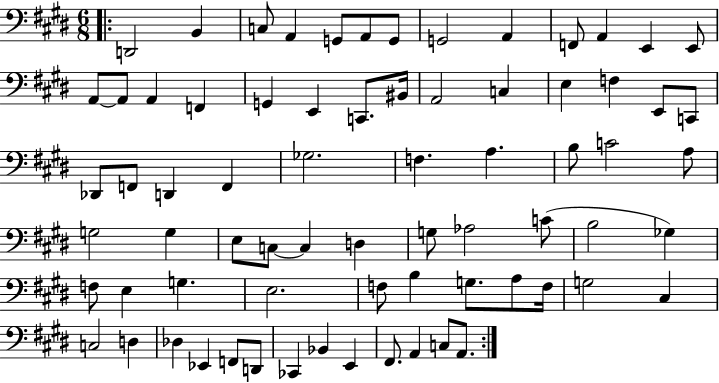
X:1
T:
M:6/8
L:1/8
K:E clef=bass
|: =D,,4 B,,2 | =C, A,,2 =G,, A,, =G,, | =G,,4 A,,2 | =F,, A,,2 E,,2 E,, |
A,,- A,, A,,2 =F,,2 | =G,,2 E,,2 =C,,3/2 ^B,,/2 | A,,4 =C,2 | E,2 =F,2 E,, =C,, |
_D,, =F,, =D,,2 =F,,2 | _G,6 | =F,3 A,3 | B, =C4 A, |
=G,4 =G,2 | E, =C,- =C,2 =D,2 | =G, _A,4 (=C | B,4 _G,2) |
=F, E,2 =G,3 | E,6 | =F, B,2 =G,3/2 A, =F,/2 | =G,4 C,2 |
=C,4 =D,2 | _D,2 _E,,2 =F,, =D,, | _C,,2 _B,,2 E,,2 | F,,3/2 A,,2 =C, A,,3/2 :|